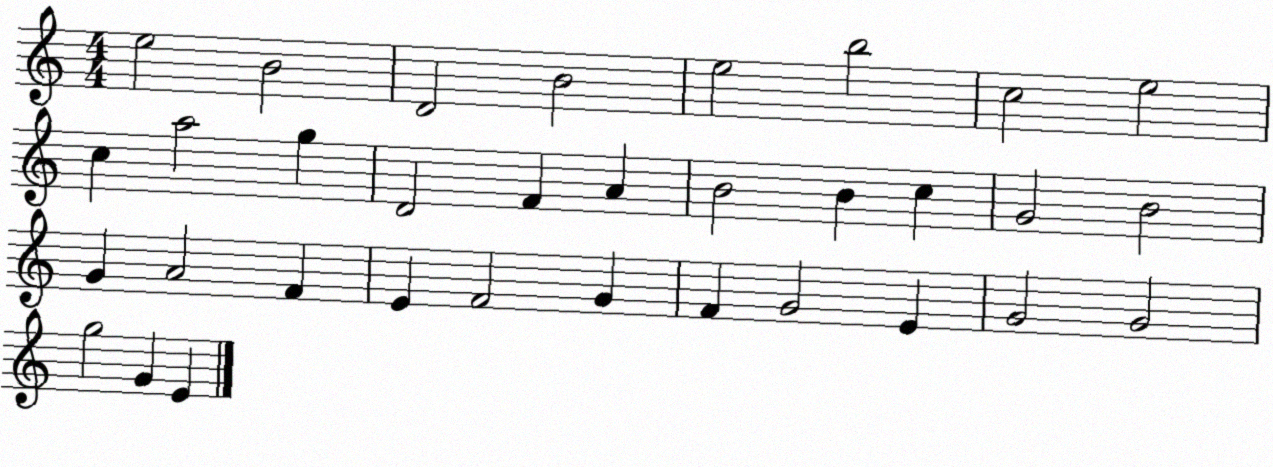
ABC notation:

X:1
T:
M:4/4
L:1/8
K:C
e4 B4 | D4 B4 | e4 b4 | c4 e4 |
c2 a4 g2 | D4 F2 A2 | B4 B2 c2 | G4 B4 |
G2 A4 F2 | E2 F4 G2 | F2 G4 E2 | G4 G4 |
g4 G2 E2 |]